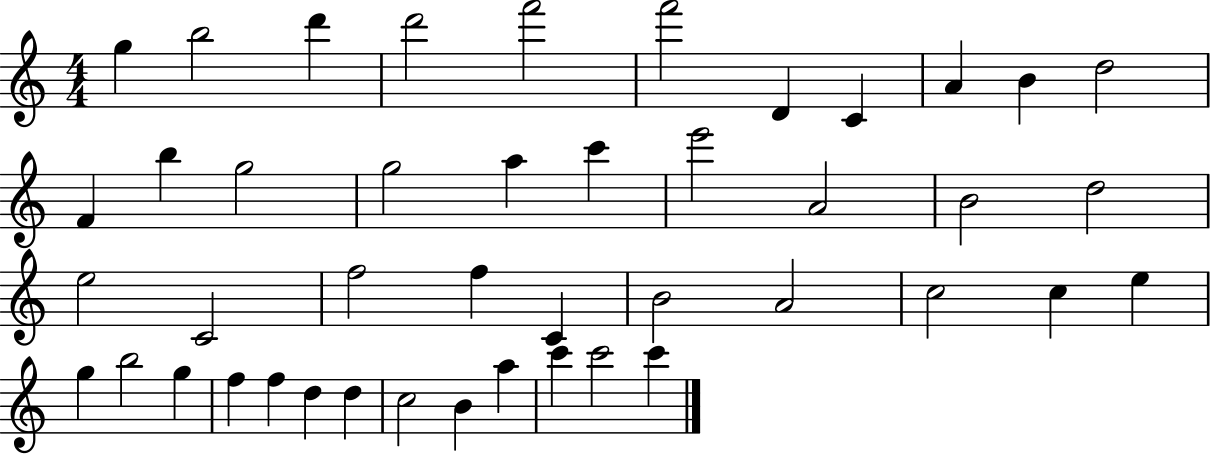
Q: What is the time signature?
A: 4/4